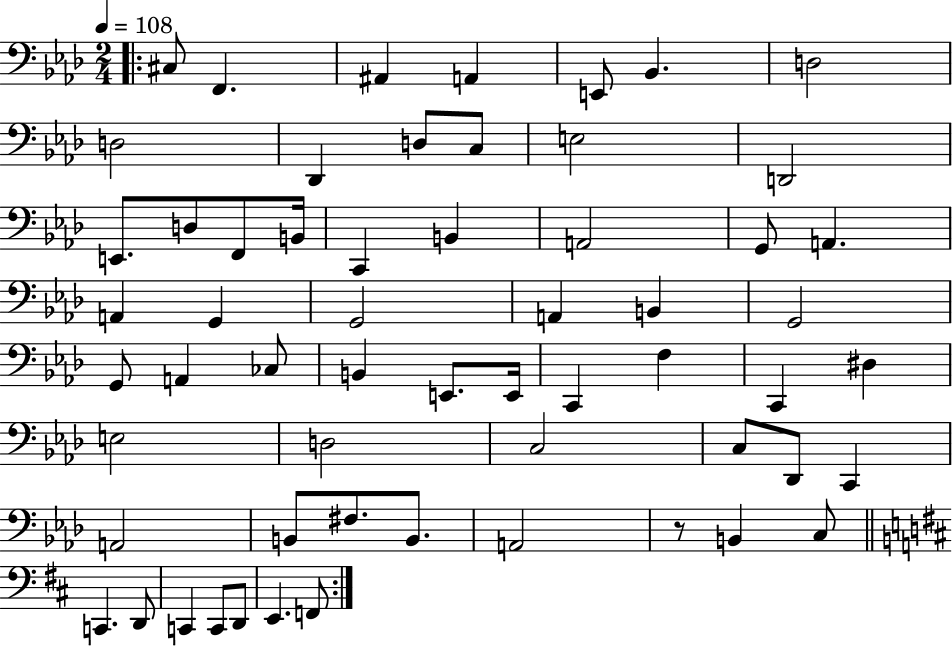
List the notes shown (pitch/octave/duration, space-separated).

C#3/e F2/q. A#2/q A2/q E2/e Bb2/q. D3/h D3/h Db2/q D3/e C3/e E3/h D2/h E2/e. D3/e F2/e B2/s C2/q B2/q A2/h G2/e A2/q. A2/q G2/q G2/h A2/q B2/q G2/h G2/e A2/q Cb3/e B2/q E2/e. E2/s C2/q F3/q C2/q D#3/q E3/h D3/h C3/h C3/e Db2/e C2/q A2/h B2/e F#3/e. B2/e. A2/h R/e B2/q C3/e C2/q. D2/e C2/q C2/e D2/e E2/q. F2/e